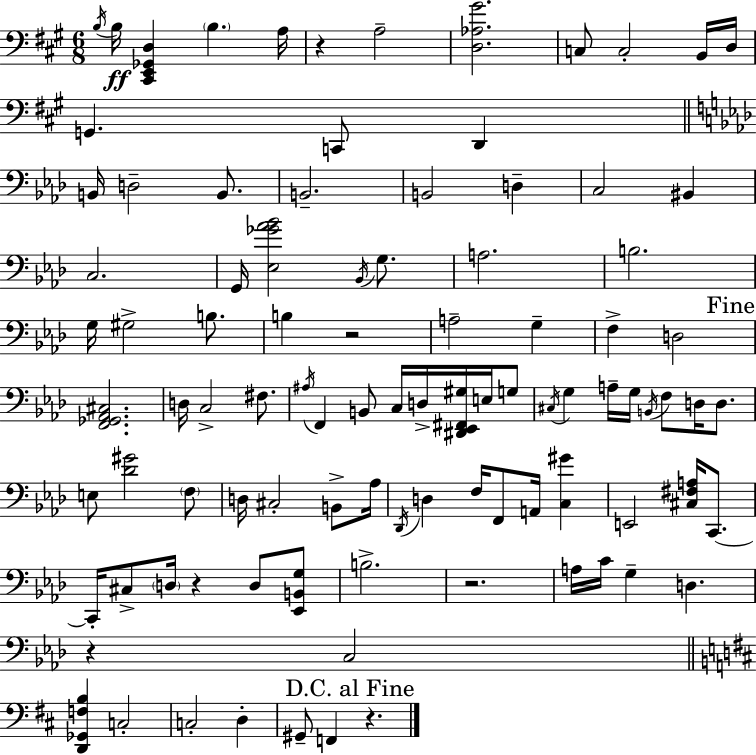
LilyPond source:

{
  \clef bass
  \numericTimeSignature
  \time 6/8
  \key a \major
  \acciaccatura { b16 }\ff b16 <cis, e, ges, d>4 \parenthesize b4. a16 | r4 a2-- | <d aes gis'>2. | c8 c2-. b,16 d16 | \break g,4. c,8 d,4 | \bar "||" \break \key f \minor b,16 d2-- b,8. | b,2.-- | b,2 d4-- | c2 bis,4 | \break c2. | g,16 <ees ges' aes' bes'>2 \acciaccatura { bes,16 } g8. | a2. | b2. | \break g16 gis2-> b8. | b4 r2 | a2-- g4-- | f4-> d2 | \break \once \override Score.RehearsalMark.break-visibility = #begin-of-line-invisible \once \override Score.RehearsalMark.self-alignment-X = #RIGHT \mark "Fine" <f, ges, aes, cis>2. | d16 c2-> fis8. | \acciaccatura { ais16 } f,4 b,8 c16 d16-> <dis, ees, fis, gis>16 e16 g8 | \acciaccatura { cis16 } g4 a16-- g16 \acciaccatura { b,16 } f8 d16 d8. | \break e8 <des' gis'>2 \parenthesize f8 | d16 cis2-. b,8-> aes16 | \acciaccatura { des,16 } d4 f16 f,8 a,16 <c gis'>4 | e,2 <cis fis a>16 c,8.~ | \break c,16-. cis8-> \parenthesize d16 r4 d8 <ees, b, g>8 | b2.-> | r2. | a16 c'16 g4-- d4. | \break r4 c2 | \bar "||" \break \key d \major <d, ges, f b>4 c2-. | c2-. d4-. | gis,8-- f,4 r4. | \once \override Score.RehearsalMark.break-visibility = #begin-of-line-invisible \once \override Score.RehearsalMark.self-alignment-X = #RIGHT \mark "D.C. al Fine" \bar "|."
}